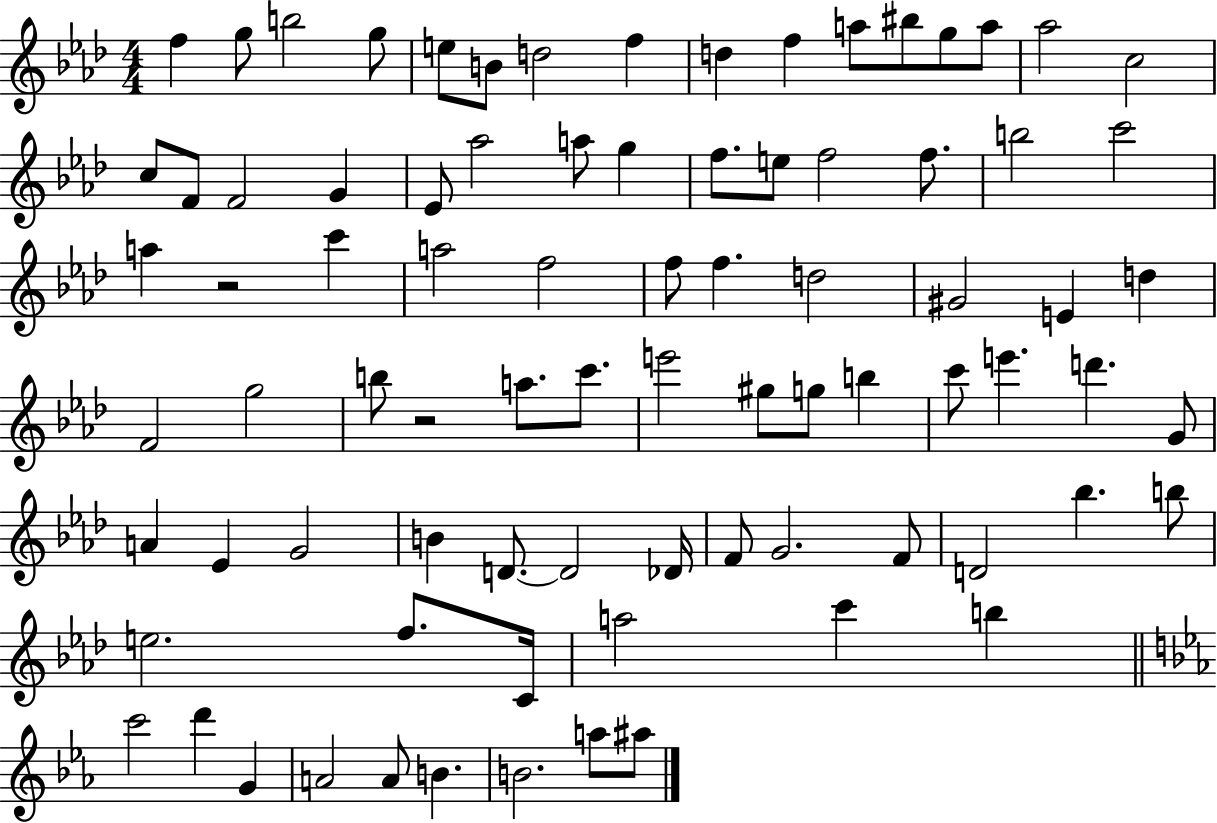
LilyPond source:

{
  \clef treble
  \numericTimeSignature
  \time 4/4
  \key aes \major
  f''4 g''8 b''2 g''8 | e''8 b'8 d''2 f''4 | d''4 f''4 a''8 bis''8 g''8 a''8 | aes''2 c''2 | \break c''8 f'8 f'2 g'4 | ees'8 aes''2 a''8 g''4 | f''8. e''8 f''2 f''8. | b''2 c'''2 | \break a''4 r2 c'''4 | a''2 f''2 | f''8 f''4. d''2 | gis'2 e'4 d''4 | \break f'2 g''2 | b''8 r2 a''8. c'''8. | e'''2 gis''8 g''8 b''4 | c'''8 e'''4. d'''4. g'8 | \break a'4 ees'4 g'2 | b'4 d'8.~ d'2 des'16 | f'8 g'2. f'8 | d'2 bes''4. b''8 | \break e''2. f''8. c'16 | a''2 c'''4 b''4 | \bar "||" \break \key ees \major c'''2 d'''4 g'4 | a'2 a'8 b'4. | b'2. a''8 ais''8 | \bar "|."
}